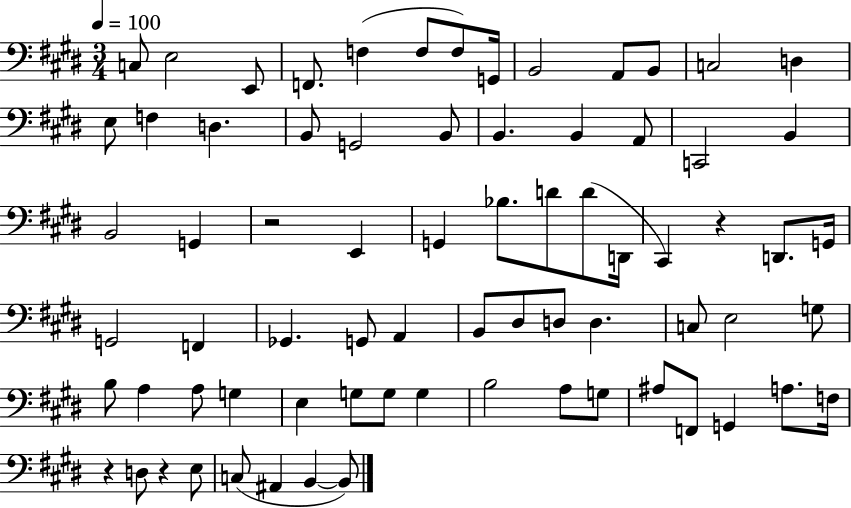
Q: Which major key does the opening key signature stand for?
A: E major